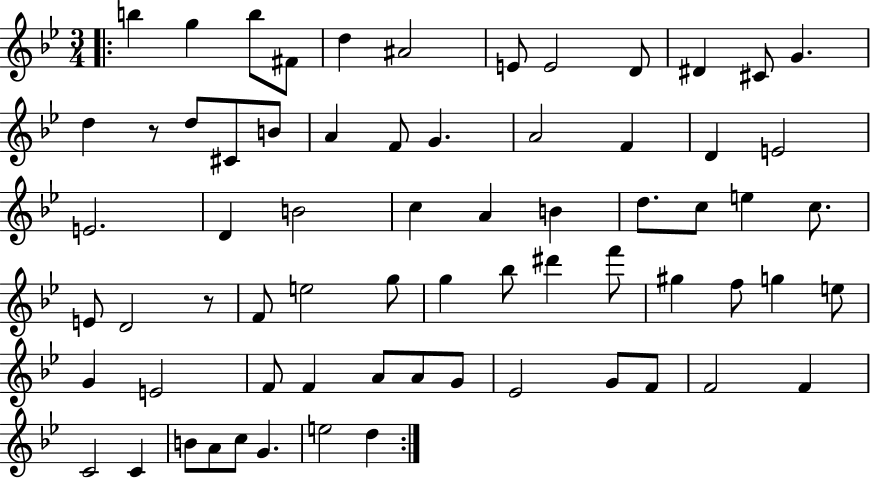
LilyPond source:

{
  \clef treble
  \numericTimeSignature
  \time 3/4
  \key bes \major
  \repeat volta 2 { \bar ".|:" b''4 g''4 b''8 fis'8 | d''4 ais'2 | e'8 e'2 d'8 | dis'4 cis'8 g'4. | \break d''4 r8 d''8 cis'8 b'8 | a'4 f'8 g'4. | a'2 f'4 | d'4 e'2 | \break e'2. | d'4 b'2 | c''4 a'4 b'4 | d''8. c''8 e''4 c''8. | \break e'8 d'2 r8 | f'8 e''2 g''8 | g''4 bes''8 dis'''4 f'''8 | gis''4 f''8 g''4 e''8 | \break g'4 e'2 | f'8 f'4 a'8 a'8 g'8 | ees'2 g'8 f'8 | f'2 f'4 | \break c'2 c'4 | b'8 a'8 c''8 g'4. | e''2 d''4 | }
}